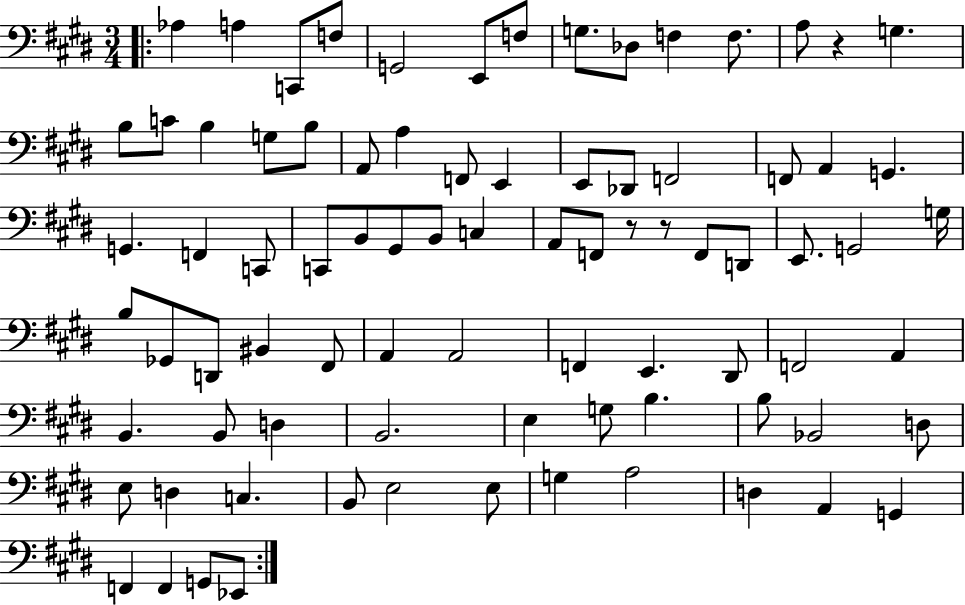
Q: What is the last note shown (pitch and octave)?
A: Eb2